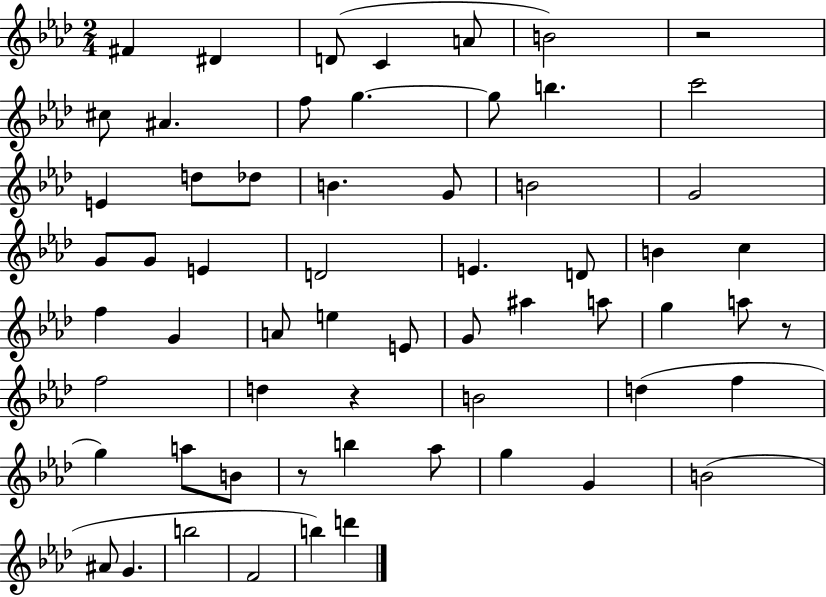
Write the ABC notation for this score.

X:1
T:
M:2/4
L:1/8
K:Ab
^F2 ^D2 | (=D C2 =A | =B4) | z4 |
^c ^A3 | f g3- | g =b3 | c'4 |
=E2 =d _d | =B3 G | =B4 | G4 |
G G =E2 | =D4 | =E3 =D | =B2 c2 |
f2 G2 | =A =e2 =E | G ^a2 =a | g2 =a z |
f4 | =d2 z2 | =B4 | (=d2 f2 |
g2) =a =B | z =b2 a | g2 G2 | (=B4 |
^A G3 | =b4 | F4 | =b2) =d'2 |]